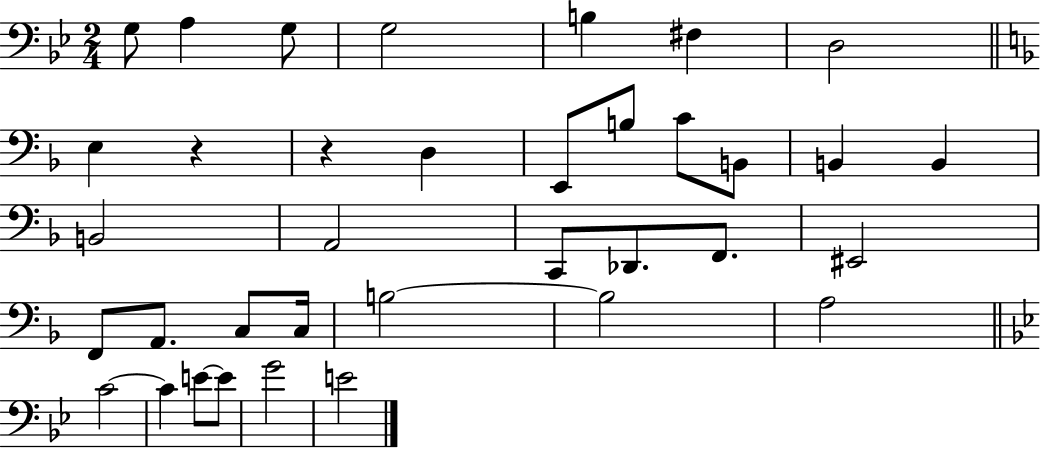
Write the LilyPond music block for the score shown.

{
  \clef bass
  \numericTimeSignature
  \time 2/4
  \key bes \major
  g8 a4 g8 | g2 | b4 fis4 | d2 | \break \bar "||" \break \key d \minor e4 r4 | r4 d4 | e,8 b8 c'8 b,8 | b,4 b,4 | \break b,2 | a,2 | c,8 des,8. f,8. | eis,2 | \break f,8 a,8. c8 c16 | b2~ | b2 | a2 | \break \bar "||" \break \key bes \major c'2~ | c'4 e'8~ e'8 | g'2 | e'2 | \break \bar "|."
}